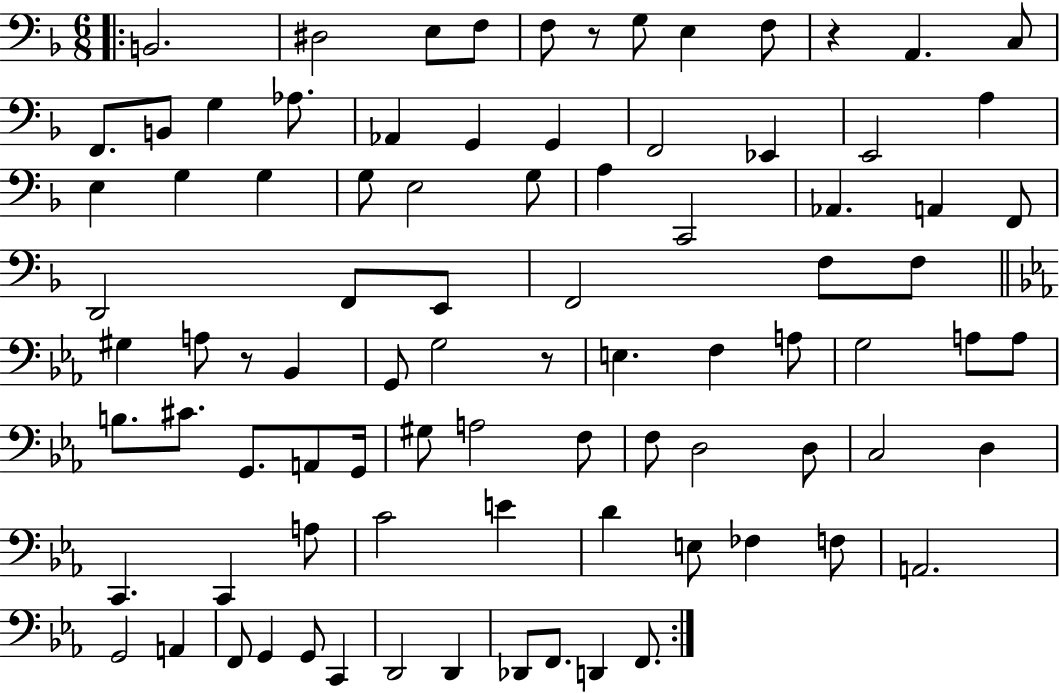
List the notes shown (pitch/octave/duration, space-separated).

B2/h. D#3/h E3/e F3/e F3/e R/e G3/e E3/q F3/e R/q A2/q. C3/e F2/e. B2/e G3/q Ab3/e. Ab2/q G2/q G2/q F2/h Eb2/q E2/h A3/q E3/q G3/q G3/q G3/e E3/h G3/e A3/q C2/h Ab2/q. A2/q F2/e D2/h F2/e E2/e F2/h F3/e F3/e G#3/q A3/e R/e Bb2/q G2/e G3/h R/e E3/q. F3/q A3/e G3/h A3/e A3/e B3/e. C#4/e. G2/e. A2/e G2/s G#3/e A3/h F3/e F3/e D3/h D3/e C3/h D3/q C2/q. C2/q A3/e C4/h E4/q D4/q E3/e Fb3/q F3/e A2/h. G2/h A2/q F2/e G2/q G2/e C2/q D2/h D2/q Db2/e F2/e. D2/q F2/e.